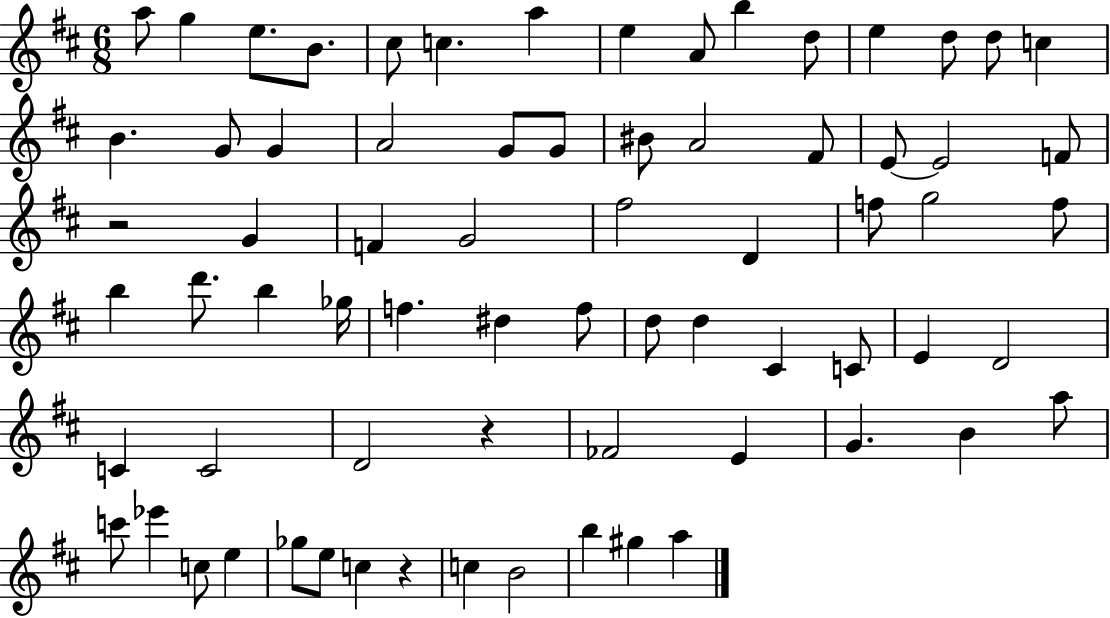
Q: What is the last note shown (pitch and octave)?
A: A5